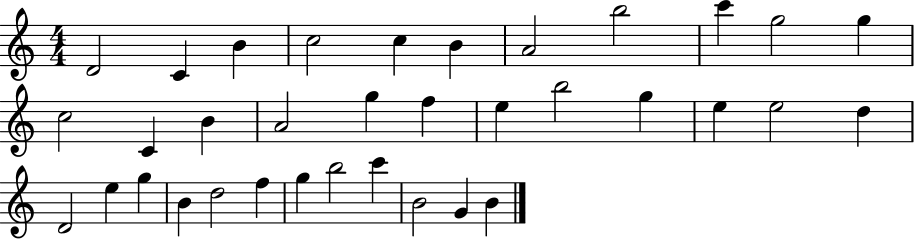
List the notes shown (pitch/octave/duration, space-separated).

D4/h C4/q B4/q C5/h C5/q B4/q A4/h B5/h C6/q G5/h G5/q C5/h C4/q B4/q A4/h G5/q F5/q E5/q B5/h G5/q E5/q E5/h D5/q D4/h E5/q G5/q B4/q D5/h F5/q G5/q B5/h C6/q B4/h G4/q B4/q